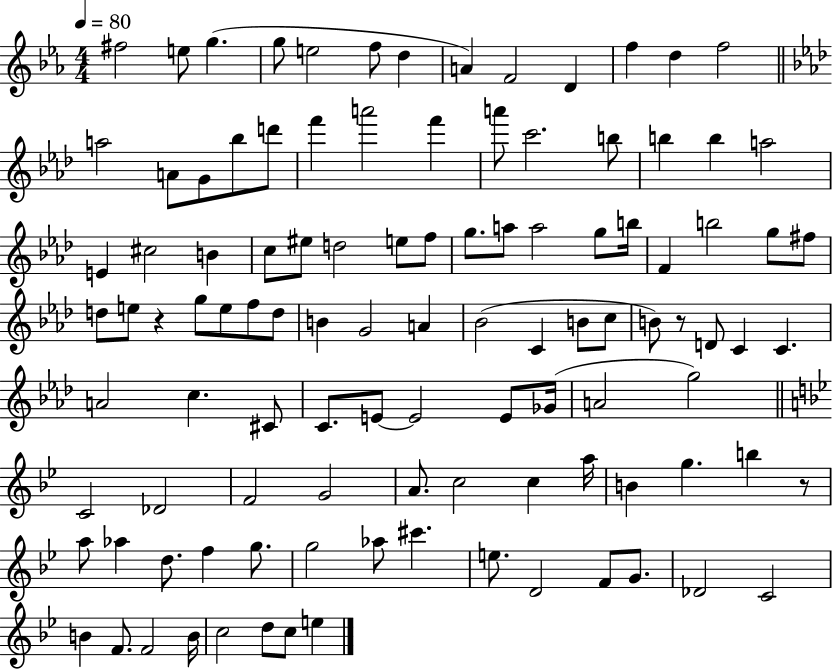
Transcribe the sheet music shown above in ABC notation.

X:1
T:
M:4/4
L:1/8
Q:1/4=80
K:Eb
^f4 =e (g3 | g =e4 f d2 | =A2) F4 D2 | f2 d2 f4 ||
K:Ab
=a4 =A G b =d' | f'2 =a'4 f'2 | =a' c'6 =b | =b2 =b2 =a4 |
=E2 ^c4 =B2 | c ^e =d4 =e f | g3/2 =a =a4 g =b/2 | F2 =b4 g ^f |
=d =e z2 g =e f =d | =B2 G4 =A2 | (B4 C2 =B c | =B) z =D C2 C3 |
=A4 c3 ^C | C3/2 =E- =E4 =E (_G/2 | =A4 g4) ||
K:Gm
C4 _D4 | F4 G4 | A3/2 c4 c2 a/2 | =B2 g3 =b2 z |
a _a2 d3/2 f2 g3/2 | g4 _a ^c'3 | =e3/2 D4 F G3/2 | _D4 C4 |
=B2 F3/2 F4 =B/2 | c4 d c =e2 |]